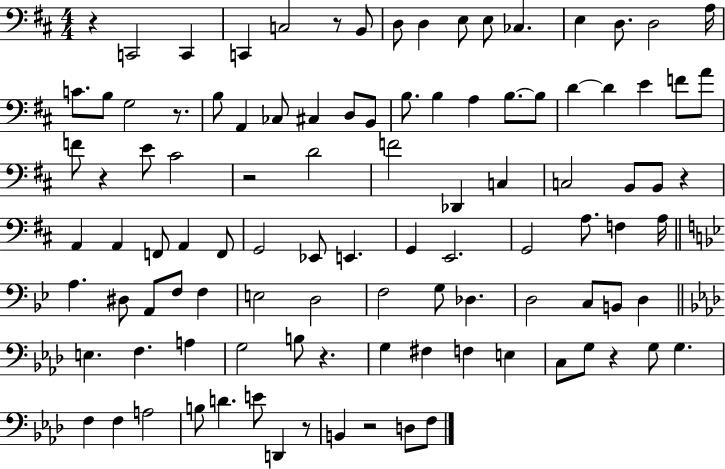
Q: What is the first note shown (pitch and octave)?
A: C2